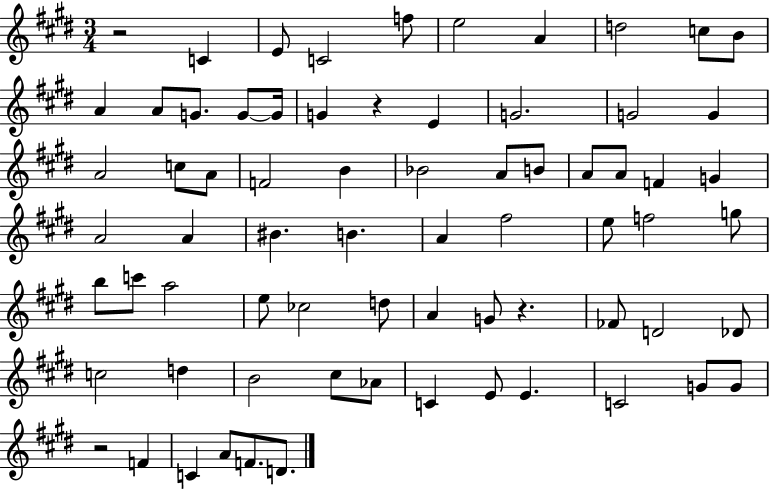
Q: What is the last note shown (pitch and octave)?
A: D4